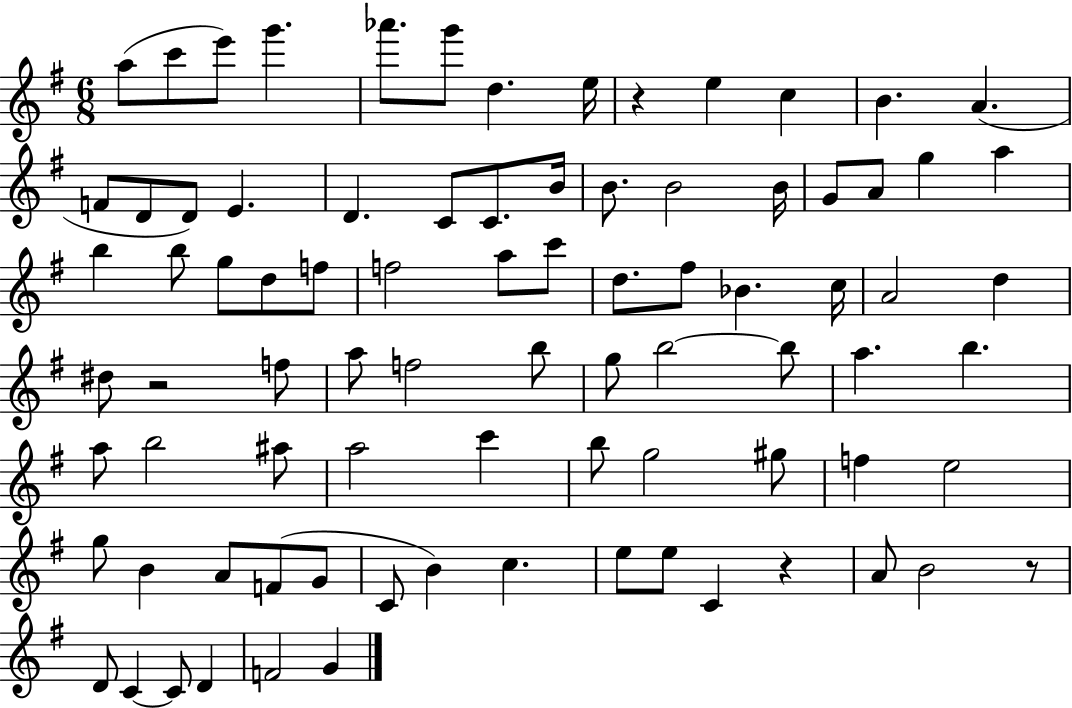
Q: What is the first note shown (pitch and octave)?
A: A5